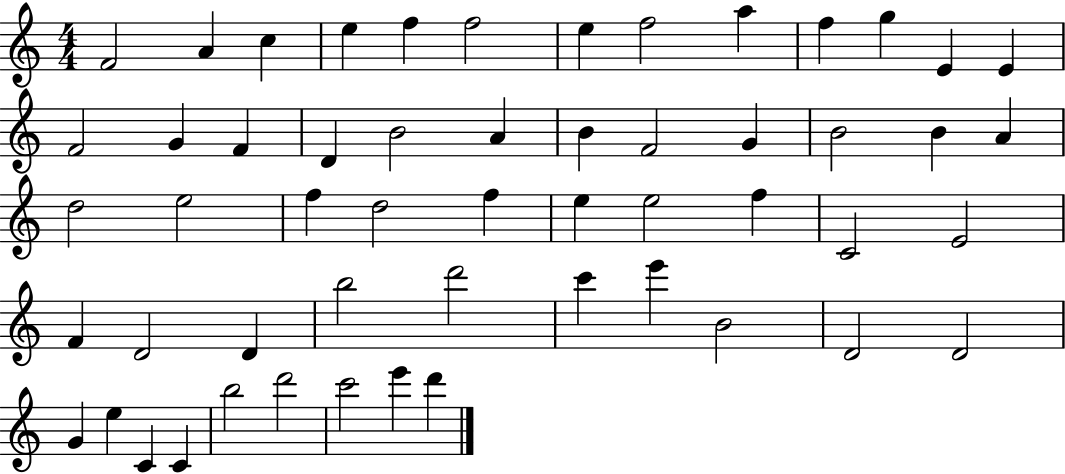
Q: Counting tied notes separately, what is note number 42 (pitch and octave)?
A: E6